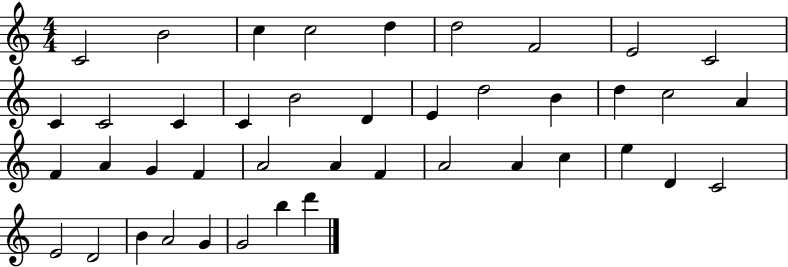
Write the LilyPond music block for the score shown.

{
  \clef treble
  \numericTimeSignature
  \time 4/4
  \key c \major
  c'2 b'2 | c''4 c''2 d''4 | d''2 f'2 | e'2 c'2 | \break c'4 c'2 c'4 | c'4 b'2 d'4 | e'4 d''2 b'4 | d''4 c''2 a'4 | \break f'4 a'4 g'4 f'4 | a'2 a'4 f'4 | a'2 a'4 c''4 | e''4 d'4 c'2 | \break e'2 d'2 | b'4 a'2 g'4 | g'2 b''4 d'''4 | \bar "|."
}